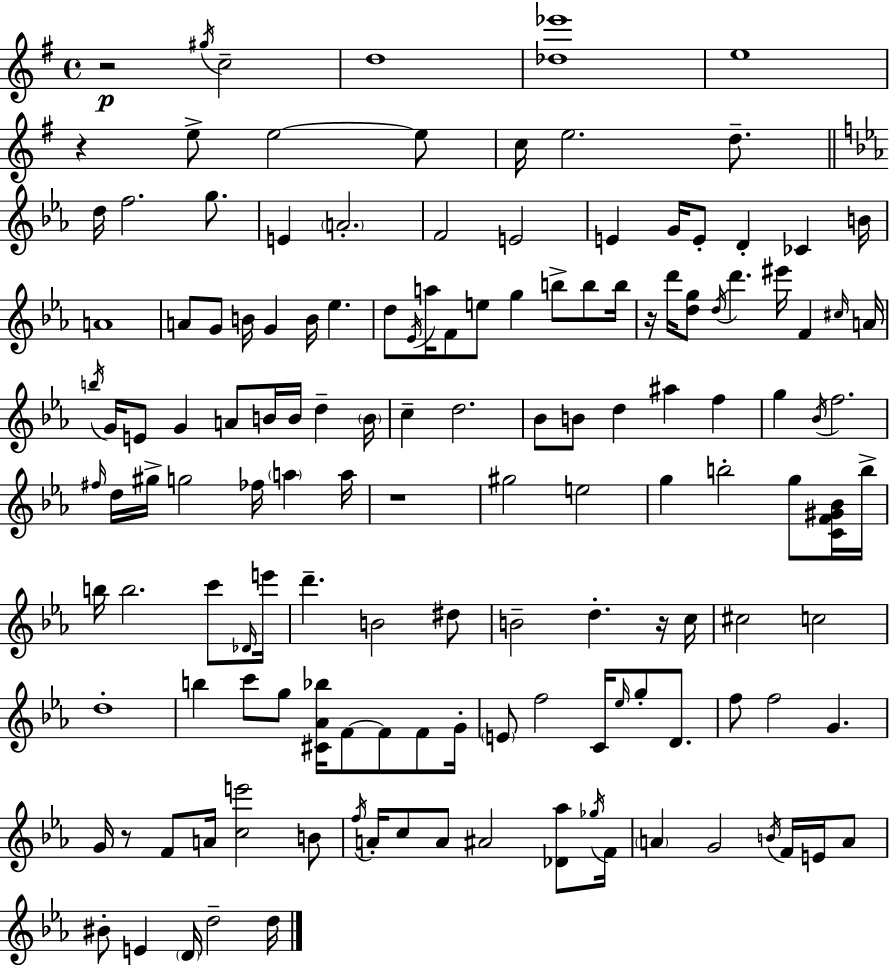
R/h {G#5/s} C5/h D5/w [Db5,Eb6]/w E5/w R/q E5/e E5/h E5/e C5/s E5/h. D5/e. D5/s F5/h. G5/e. E4/q A4/h. F4/h E4/h E4/q G4/s E4/e D4/q Cb4/q B4/s A4/w A4/e G4/e B4/s G4/q B4/s Eb5/q. D5/e {Eb4/s} A5/s F4/e E5/e G5/q B5/e B5/e B5/s R/s D6/s [D5,G5]/e {D5/s} D6/q. E#6/s F4/q {C#5/s} A4/s {B5/s} G4/s E4/e G4/q A4/e B4/s B4/s D5/q B4/s C5/q D5/h. Bb4/e B4/e D5/q A#5/q F5/q G5/q {Bb4/s} F5/h. {F#5/s} D5/s G#5/s G5/h Fb5/s A5/q A5/s R/w G#5/h E5/h G5/q B5/h G5/e [C4,F4,G#4,Bb4]/s B5/s B5/s B5/h. C6/e {Db4/s} E6/s D6/q. B4/h D#5/e B4/h D5/q. R/s C5/s C#5/h C5/h D5/w B5/q C6/e G5/e [C#4,Ab4,Bb5]/s F4/e F4/e F4/e G4/s E4/e F5/h C4/s {Eb5/s} G5/e D4/e. F5/e F5/h G4/q. G4/s R/e F4/e A4/s [C5,E6]/h B4/e {F5/s} A4/s C5/e A4/e A#4/h [Db4,Ab5]/e {Gb5/s} F4/s A4/q G4/h {B4/s} F4/s E4/s A4/e B#4/e E4/q D4/s D5/h D5/s